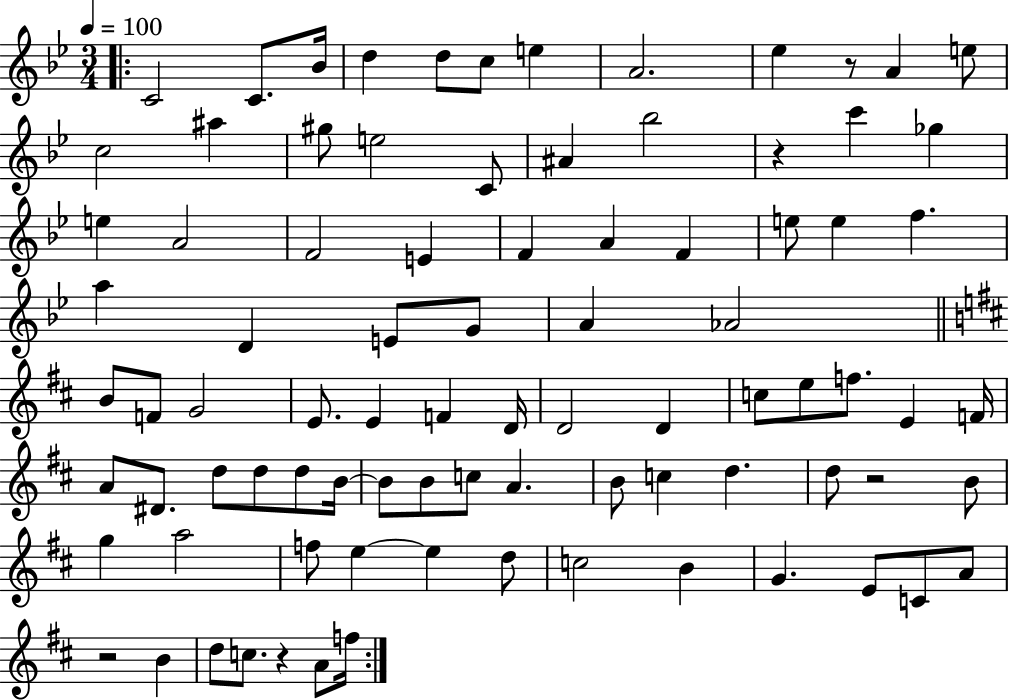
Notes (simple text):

C4/h C4/e. Bb4/s D5/q D5/e C5/e E5/q A4/h. Eb5/q R/e A4/q E5/e C5/h A#5/q G#5/e E5/h C4/e A#4/q Bb5/h R/q C6/q Gb5/q E5/q A4/h F4/h E4/q F4/q A4/q F4/q E5/e E5/q F5/q. A5/q D4/q E4/e G4/e A4/q Ab4/h B4/e F4/e G4/h E4/e. E4/q F4/q D4/s D4/h D4/q C5/e E5/e F5/e. E4/q F4/s A4/e D#4/e. D5/e D5/e D5/e B4/s B4/e B4/e C5/e A4/q. B4/e C5/q D5/q. D5/e R/h B4/e G5/q A5/h F5/e E5/q E5/q D5/e C5/h B4/q G4/q. E4/e C4/e A4/e R/h B4/q D5/e C5/e. R/q A4/e F5/s